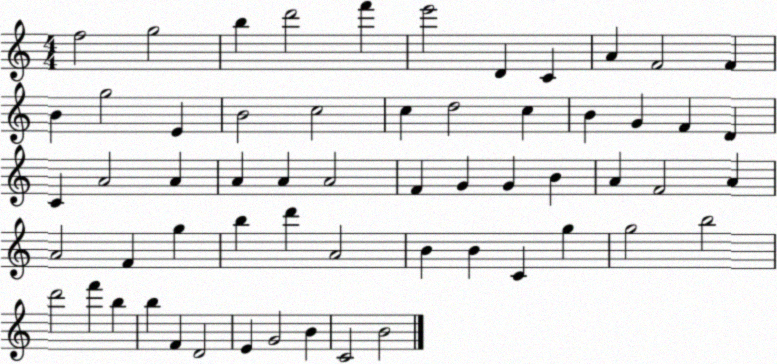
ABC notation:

X:1
T:
M:4/4
L:1/8
K:C
f4 g4 | b2 d'4 f'2 | e'4 D2 C2 | A2 F4 F2 |
B2 g4 E2 | B4 c4 | c2 d4 c2 | B2 G2 F2 D2 |
C2 A4 A2 | A2 A2 A4 | F2 G2 G2 B2 | A2 F4 A2 |
A4 F2 g2 | b2 d'2 A4 | B2 B2 C2 g2 | g4 b4 |
d'4 f'2 b2 | b2 F2 D4 | E2 G4 B2 | C4 B4 |]